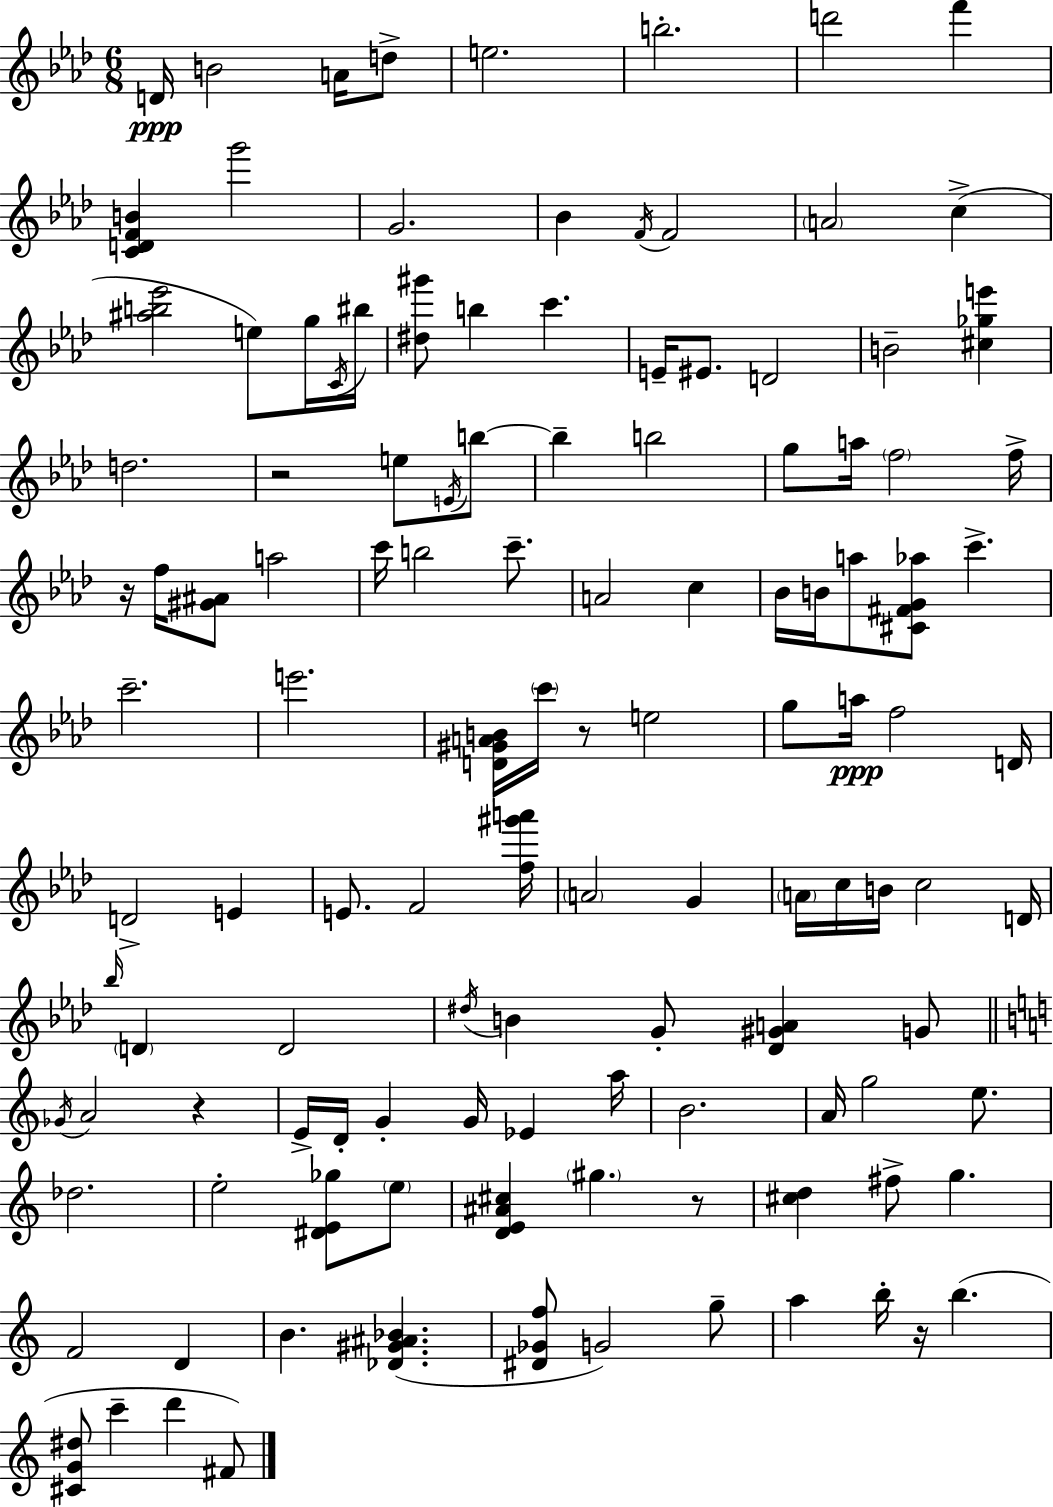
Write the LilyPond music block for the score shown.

{
  \clef treble
  \numericTimeSignature
  \time 6/8
  \key aes \major
  d'16\ppp b'2 a'16 d''8-> | e''2. | b''2.-. | d'''2 f'''4 | \break <c' d' f' b'>4 g'''2 | g'2. | bes'4 \acciaccatura { f'16 } f'2 | \parenthesize a'2 c''4->( | \break <ais'' b'' ees'''>2 e''8) g''16 \acciaccatura { c'16 } bis''16 | <dis'' gis'''>8 b''4 c'''4. | e'16-- eis'8. d'2 | b'2-- <cis'' ges'' e'''>4 | \break d''2. | r2 e''8 \acciaccatura { e'16 } b''8~ | b''4-- b''2 | g''8 a''16 \parenthesize f''2 f''16-> | \break r16 f''16 <gis' ais'>8 a''2 | c'''16 b''2 c'''8.-- | a'2 c''4 | bes'16 b'16 a''8 <cis' fis' g' aes''>8 c'''4.-> | \break c'''2.-- | e'''2. | <d' gis' a' b'>16 \parenthesize c'''16 r8 e''2 | g''8 a''16\ppp f''2 d'16 | \break d'2-> e'4 | e'8. f'2 <f'' gis''' a'''>16 | \parenthesize a'2 g'4 | \parenthesize a'16 c''16 b'16 c''2 d'16 | \break \grace { bes''16 } \parenthesize d'4 d'2 | \acciaccatura { dis''16 } b'4 g'8-. <des' gis' a'>4 g'8 | \bar "||" \break \key c \major \acciaccatura { ges'16 } a'2 r4 | e'16-> d'16-. g'4-. g'16 ees'4 a''16 | b'2. | a'16 g''2 e''8. | \break des''2. | e''2-. <dis' e' ges''>8 \parenthesize e''8 | <d' e' ais' cis''>4 \parenthesize gis''4. r8 | <cis'' d''>4 fis''8-> g''4. | \break f'2 d'4 | b'4. <des' gis' ais' bes'>4.( | <dis' ges' f''>8 g'2) g''8-- | a''4 b''16-. r16 b''4.( | \break <cis' g' dis''>8 c'''4-- d'''4 fis'8) | \bar "|."
}